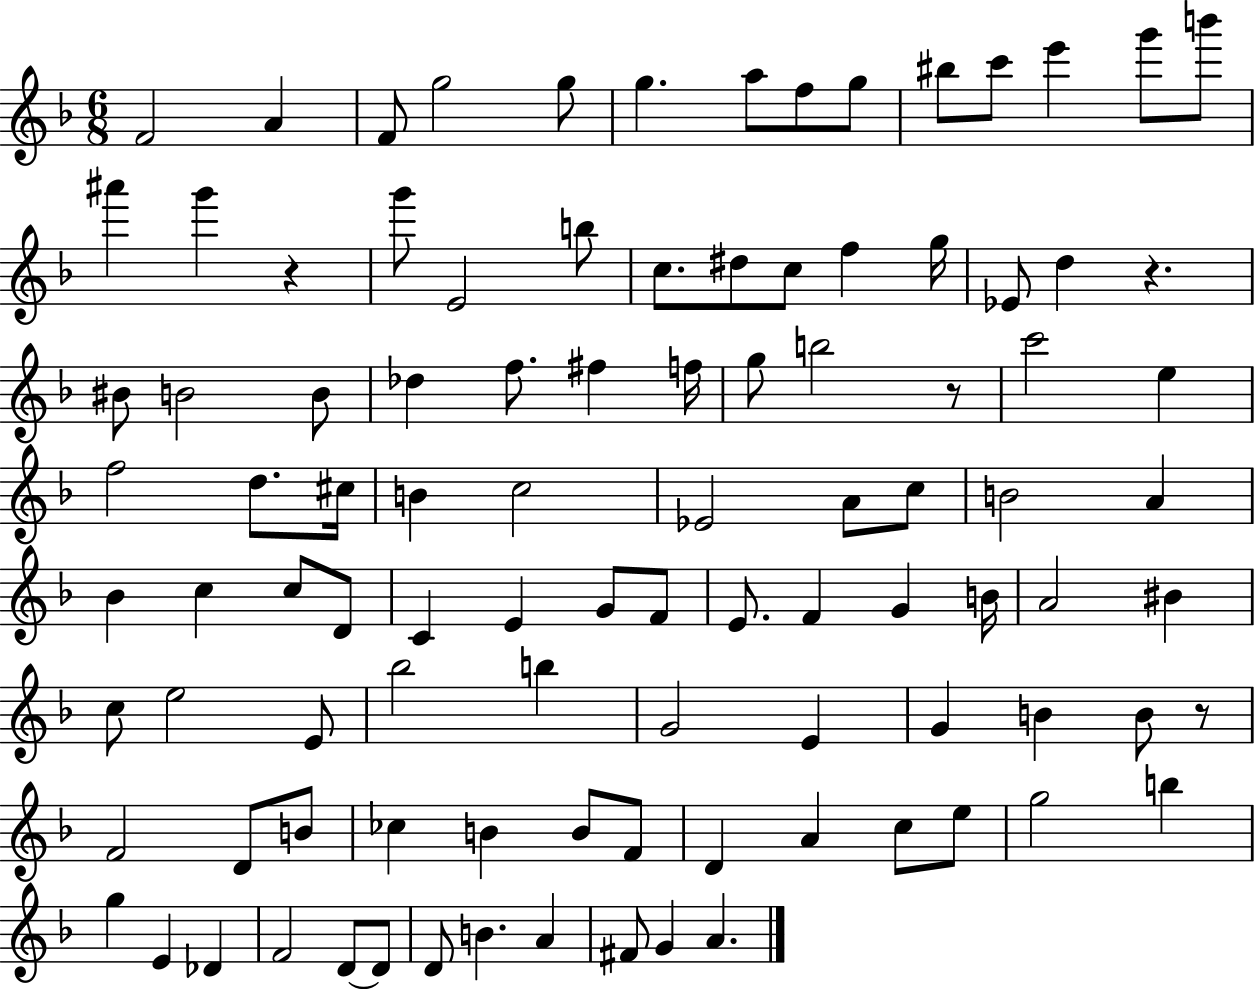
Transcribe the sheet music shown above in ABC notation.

X:1
T:
M:6/8
L:1/8
K:F
F4 A2 | F g4 g | g3 a f g | ^b c' e'2 g' =b' |
^a'2 g'2 z2 | g' E4 =b | c3/2 ^d c f2 g/2 | _E d2 z3 |
^B =B4 =B | _d2 f3/2 ^f2 =f/2 | g =b4 z | c'4 e2 |
f4 d3/2 ^c/2 | =B2 c4 | _E4 A c | =B4 A2 |
B2 c2 c D | C2 E2 G F | E3/2 F2 G2 =B/2 | A4 ^B2 |
c e4 E | b4 =b2 | G4 E2 | G2 =B2 =B z |
F4 D =B | _c2 =B2 =B F | D2 A2 c e | g4 =b2 |
g2 E2 _D2 | F4 D- D | D =B3 A2 | ^F G2 A3 |]